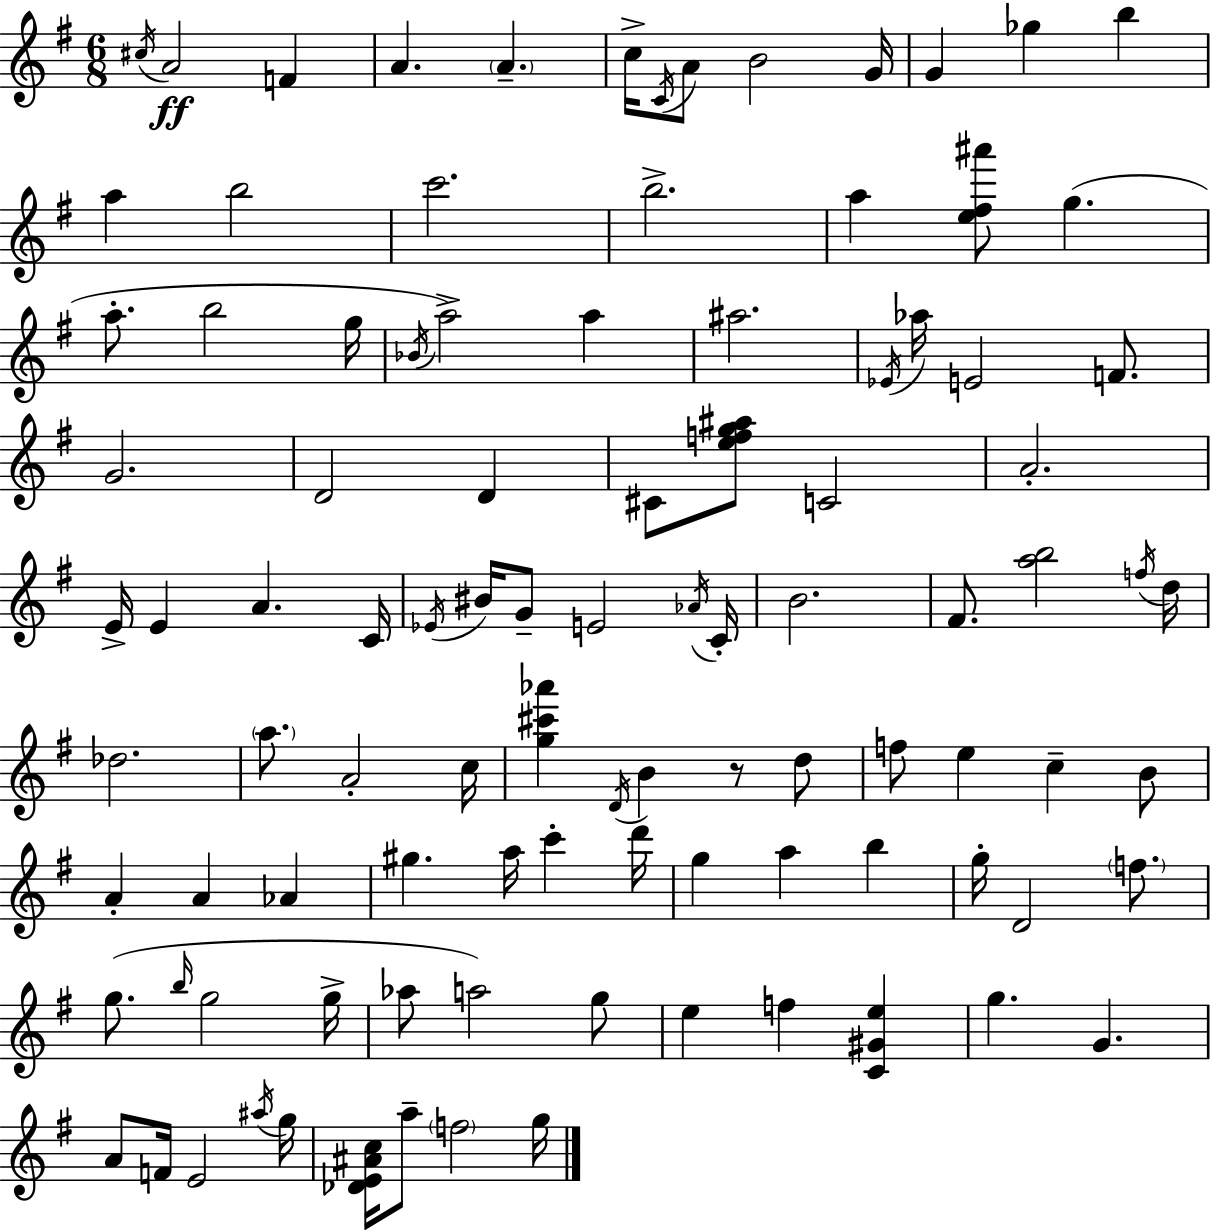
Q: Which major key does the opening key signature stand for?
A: G major